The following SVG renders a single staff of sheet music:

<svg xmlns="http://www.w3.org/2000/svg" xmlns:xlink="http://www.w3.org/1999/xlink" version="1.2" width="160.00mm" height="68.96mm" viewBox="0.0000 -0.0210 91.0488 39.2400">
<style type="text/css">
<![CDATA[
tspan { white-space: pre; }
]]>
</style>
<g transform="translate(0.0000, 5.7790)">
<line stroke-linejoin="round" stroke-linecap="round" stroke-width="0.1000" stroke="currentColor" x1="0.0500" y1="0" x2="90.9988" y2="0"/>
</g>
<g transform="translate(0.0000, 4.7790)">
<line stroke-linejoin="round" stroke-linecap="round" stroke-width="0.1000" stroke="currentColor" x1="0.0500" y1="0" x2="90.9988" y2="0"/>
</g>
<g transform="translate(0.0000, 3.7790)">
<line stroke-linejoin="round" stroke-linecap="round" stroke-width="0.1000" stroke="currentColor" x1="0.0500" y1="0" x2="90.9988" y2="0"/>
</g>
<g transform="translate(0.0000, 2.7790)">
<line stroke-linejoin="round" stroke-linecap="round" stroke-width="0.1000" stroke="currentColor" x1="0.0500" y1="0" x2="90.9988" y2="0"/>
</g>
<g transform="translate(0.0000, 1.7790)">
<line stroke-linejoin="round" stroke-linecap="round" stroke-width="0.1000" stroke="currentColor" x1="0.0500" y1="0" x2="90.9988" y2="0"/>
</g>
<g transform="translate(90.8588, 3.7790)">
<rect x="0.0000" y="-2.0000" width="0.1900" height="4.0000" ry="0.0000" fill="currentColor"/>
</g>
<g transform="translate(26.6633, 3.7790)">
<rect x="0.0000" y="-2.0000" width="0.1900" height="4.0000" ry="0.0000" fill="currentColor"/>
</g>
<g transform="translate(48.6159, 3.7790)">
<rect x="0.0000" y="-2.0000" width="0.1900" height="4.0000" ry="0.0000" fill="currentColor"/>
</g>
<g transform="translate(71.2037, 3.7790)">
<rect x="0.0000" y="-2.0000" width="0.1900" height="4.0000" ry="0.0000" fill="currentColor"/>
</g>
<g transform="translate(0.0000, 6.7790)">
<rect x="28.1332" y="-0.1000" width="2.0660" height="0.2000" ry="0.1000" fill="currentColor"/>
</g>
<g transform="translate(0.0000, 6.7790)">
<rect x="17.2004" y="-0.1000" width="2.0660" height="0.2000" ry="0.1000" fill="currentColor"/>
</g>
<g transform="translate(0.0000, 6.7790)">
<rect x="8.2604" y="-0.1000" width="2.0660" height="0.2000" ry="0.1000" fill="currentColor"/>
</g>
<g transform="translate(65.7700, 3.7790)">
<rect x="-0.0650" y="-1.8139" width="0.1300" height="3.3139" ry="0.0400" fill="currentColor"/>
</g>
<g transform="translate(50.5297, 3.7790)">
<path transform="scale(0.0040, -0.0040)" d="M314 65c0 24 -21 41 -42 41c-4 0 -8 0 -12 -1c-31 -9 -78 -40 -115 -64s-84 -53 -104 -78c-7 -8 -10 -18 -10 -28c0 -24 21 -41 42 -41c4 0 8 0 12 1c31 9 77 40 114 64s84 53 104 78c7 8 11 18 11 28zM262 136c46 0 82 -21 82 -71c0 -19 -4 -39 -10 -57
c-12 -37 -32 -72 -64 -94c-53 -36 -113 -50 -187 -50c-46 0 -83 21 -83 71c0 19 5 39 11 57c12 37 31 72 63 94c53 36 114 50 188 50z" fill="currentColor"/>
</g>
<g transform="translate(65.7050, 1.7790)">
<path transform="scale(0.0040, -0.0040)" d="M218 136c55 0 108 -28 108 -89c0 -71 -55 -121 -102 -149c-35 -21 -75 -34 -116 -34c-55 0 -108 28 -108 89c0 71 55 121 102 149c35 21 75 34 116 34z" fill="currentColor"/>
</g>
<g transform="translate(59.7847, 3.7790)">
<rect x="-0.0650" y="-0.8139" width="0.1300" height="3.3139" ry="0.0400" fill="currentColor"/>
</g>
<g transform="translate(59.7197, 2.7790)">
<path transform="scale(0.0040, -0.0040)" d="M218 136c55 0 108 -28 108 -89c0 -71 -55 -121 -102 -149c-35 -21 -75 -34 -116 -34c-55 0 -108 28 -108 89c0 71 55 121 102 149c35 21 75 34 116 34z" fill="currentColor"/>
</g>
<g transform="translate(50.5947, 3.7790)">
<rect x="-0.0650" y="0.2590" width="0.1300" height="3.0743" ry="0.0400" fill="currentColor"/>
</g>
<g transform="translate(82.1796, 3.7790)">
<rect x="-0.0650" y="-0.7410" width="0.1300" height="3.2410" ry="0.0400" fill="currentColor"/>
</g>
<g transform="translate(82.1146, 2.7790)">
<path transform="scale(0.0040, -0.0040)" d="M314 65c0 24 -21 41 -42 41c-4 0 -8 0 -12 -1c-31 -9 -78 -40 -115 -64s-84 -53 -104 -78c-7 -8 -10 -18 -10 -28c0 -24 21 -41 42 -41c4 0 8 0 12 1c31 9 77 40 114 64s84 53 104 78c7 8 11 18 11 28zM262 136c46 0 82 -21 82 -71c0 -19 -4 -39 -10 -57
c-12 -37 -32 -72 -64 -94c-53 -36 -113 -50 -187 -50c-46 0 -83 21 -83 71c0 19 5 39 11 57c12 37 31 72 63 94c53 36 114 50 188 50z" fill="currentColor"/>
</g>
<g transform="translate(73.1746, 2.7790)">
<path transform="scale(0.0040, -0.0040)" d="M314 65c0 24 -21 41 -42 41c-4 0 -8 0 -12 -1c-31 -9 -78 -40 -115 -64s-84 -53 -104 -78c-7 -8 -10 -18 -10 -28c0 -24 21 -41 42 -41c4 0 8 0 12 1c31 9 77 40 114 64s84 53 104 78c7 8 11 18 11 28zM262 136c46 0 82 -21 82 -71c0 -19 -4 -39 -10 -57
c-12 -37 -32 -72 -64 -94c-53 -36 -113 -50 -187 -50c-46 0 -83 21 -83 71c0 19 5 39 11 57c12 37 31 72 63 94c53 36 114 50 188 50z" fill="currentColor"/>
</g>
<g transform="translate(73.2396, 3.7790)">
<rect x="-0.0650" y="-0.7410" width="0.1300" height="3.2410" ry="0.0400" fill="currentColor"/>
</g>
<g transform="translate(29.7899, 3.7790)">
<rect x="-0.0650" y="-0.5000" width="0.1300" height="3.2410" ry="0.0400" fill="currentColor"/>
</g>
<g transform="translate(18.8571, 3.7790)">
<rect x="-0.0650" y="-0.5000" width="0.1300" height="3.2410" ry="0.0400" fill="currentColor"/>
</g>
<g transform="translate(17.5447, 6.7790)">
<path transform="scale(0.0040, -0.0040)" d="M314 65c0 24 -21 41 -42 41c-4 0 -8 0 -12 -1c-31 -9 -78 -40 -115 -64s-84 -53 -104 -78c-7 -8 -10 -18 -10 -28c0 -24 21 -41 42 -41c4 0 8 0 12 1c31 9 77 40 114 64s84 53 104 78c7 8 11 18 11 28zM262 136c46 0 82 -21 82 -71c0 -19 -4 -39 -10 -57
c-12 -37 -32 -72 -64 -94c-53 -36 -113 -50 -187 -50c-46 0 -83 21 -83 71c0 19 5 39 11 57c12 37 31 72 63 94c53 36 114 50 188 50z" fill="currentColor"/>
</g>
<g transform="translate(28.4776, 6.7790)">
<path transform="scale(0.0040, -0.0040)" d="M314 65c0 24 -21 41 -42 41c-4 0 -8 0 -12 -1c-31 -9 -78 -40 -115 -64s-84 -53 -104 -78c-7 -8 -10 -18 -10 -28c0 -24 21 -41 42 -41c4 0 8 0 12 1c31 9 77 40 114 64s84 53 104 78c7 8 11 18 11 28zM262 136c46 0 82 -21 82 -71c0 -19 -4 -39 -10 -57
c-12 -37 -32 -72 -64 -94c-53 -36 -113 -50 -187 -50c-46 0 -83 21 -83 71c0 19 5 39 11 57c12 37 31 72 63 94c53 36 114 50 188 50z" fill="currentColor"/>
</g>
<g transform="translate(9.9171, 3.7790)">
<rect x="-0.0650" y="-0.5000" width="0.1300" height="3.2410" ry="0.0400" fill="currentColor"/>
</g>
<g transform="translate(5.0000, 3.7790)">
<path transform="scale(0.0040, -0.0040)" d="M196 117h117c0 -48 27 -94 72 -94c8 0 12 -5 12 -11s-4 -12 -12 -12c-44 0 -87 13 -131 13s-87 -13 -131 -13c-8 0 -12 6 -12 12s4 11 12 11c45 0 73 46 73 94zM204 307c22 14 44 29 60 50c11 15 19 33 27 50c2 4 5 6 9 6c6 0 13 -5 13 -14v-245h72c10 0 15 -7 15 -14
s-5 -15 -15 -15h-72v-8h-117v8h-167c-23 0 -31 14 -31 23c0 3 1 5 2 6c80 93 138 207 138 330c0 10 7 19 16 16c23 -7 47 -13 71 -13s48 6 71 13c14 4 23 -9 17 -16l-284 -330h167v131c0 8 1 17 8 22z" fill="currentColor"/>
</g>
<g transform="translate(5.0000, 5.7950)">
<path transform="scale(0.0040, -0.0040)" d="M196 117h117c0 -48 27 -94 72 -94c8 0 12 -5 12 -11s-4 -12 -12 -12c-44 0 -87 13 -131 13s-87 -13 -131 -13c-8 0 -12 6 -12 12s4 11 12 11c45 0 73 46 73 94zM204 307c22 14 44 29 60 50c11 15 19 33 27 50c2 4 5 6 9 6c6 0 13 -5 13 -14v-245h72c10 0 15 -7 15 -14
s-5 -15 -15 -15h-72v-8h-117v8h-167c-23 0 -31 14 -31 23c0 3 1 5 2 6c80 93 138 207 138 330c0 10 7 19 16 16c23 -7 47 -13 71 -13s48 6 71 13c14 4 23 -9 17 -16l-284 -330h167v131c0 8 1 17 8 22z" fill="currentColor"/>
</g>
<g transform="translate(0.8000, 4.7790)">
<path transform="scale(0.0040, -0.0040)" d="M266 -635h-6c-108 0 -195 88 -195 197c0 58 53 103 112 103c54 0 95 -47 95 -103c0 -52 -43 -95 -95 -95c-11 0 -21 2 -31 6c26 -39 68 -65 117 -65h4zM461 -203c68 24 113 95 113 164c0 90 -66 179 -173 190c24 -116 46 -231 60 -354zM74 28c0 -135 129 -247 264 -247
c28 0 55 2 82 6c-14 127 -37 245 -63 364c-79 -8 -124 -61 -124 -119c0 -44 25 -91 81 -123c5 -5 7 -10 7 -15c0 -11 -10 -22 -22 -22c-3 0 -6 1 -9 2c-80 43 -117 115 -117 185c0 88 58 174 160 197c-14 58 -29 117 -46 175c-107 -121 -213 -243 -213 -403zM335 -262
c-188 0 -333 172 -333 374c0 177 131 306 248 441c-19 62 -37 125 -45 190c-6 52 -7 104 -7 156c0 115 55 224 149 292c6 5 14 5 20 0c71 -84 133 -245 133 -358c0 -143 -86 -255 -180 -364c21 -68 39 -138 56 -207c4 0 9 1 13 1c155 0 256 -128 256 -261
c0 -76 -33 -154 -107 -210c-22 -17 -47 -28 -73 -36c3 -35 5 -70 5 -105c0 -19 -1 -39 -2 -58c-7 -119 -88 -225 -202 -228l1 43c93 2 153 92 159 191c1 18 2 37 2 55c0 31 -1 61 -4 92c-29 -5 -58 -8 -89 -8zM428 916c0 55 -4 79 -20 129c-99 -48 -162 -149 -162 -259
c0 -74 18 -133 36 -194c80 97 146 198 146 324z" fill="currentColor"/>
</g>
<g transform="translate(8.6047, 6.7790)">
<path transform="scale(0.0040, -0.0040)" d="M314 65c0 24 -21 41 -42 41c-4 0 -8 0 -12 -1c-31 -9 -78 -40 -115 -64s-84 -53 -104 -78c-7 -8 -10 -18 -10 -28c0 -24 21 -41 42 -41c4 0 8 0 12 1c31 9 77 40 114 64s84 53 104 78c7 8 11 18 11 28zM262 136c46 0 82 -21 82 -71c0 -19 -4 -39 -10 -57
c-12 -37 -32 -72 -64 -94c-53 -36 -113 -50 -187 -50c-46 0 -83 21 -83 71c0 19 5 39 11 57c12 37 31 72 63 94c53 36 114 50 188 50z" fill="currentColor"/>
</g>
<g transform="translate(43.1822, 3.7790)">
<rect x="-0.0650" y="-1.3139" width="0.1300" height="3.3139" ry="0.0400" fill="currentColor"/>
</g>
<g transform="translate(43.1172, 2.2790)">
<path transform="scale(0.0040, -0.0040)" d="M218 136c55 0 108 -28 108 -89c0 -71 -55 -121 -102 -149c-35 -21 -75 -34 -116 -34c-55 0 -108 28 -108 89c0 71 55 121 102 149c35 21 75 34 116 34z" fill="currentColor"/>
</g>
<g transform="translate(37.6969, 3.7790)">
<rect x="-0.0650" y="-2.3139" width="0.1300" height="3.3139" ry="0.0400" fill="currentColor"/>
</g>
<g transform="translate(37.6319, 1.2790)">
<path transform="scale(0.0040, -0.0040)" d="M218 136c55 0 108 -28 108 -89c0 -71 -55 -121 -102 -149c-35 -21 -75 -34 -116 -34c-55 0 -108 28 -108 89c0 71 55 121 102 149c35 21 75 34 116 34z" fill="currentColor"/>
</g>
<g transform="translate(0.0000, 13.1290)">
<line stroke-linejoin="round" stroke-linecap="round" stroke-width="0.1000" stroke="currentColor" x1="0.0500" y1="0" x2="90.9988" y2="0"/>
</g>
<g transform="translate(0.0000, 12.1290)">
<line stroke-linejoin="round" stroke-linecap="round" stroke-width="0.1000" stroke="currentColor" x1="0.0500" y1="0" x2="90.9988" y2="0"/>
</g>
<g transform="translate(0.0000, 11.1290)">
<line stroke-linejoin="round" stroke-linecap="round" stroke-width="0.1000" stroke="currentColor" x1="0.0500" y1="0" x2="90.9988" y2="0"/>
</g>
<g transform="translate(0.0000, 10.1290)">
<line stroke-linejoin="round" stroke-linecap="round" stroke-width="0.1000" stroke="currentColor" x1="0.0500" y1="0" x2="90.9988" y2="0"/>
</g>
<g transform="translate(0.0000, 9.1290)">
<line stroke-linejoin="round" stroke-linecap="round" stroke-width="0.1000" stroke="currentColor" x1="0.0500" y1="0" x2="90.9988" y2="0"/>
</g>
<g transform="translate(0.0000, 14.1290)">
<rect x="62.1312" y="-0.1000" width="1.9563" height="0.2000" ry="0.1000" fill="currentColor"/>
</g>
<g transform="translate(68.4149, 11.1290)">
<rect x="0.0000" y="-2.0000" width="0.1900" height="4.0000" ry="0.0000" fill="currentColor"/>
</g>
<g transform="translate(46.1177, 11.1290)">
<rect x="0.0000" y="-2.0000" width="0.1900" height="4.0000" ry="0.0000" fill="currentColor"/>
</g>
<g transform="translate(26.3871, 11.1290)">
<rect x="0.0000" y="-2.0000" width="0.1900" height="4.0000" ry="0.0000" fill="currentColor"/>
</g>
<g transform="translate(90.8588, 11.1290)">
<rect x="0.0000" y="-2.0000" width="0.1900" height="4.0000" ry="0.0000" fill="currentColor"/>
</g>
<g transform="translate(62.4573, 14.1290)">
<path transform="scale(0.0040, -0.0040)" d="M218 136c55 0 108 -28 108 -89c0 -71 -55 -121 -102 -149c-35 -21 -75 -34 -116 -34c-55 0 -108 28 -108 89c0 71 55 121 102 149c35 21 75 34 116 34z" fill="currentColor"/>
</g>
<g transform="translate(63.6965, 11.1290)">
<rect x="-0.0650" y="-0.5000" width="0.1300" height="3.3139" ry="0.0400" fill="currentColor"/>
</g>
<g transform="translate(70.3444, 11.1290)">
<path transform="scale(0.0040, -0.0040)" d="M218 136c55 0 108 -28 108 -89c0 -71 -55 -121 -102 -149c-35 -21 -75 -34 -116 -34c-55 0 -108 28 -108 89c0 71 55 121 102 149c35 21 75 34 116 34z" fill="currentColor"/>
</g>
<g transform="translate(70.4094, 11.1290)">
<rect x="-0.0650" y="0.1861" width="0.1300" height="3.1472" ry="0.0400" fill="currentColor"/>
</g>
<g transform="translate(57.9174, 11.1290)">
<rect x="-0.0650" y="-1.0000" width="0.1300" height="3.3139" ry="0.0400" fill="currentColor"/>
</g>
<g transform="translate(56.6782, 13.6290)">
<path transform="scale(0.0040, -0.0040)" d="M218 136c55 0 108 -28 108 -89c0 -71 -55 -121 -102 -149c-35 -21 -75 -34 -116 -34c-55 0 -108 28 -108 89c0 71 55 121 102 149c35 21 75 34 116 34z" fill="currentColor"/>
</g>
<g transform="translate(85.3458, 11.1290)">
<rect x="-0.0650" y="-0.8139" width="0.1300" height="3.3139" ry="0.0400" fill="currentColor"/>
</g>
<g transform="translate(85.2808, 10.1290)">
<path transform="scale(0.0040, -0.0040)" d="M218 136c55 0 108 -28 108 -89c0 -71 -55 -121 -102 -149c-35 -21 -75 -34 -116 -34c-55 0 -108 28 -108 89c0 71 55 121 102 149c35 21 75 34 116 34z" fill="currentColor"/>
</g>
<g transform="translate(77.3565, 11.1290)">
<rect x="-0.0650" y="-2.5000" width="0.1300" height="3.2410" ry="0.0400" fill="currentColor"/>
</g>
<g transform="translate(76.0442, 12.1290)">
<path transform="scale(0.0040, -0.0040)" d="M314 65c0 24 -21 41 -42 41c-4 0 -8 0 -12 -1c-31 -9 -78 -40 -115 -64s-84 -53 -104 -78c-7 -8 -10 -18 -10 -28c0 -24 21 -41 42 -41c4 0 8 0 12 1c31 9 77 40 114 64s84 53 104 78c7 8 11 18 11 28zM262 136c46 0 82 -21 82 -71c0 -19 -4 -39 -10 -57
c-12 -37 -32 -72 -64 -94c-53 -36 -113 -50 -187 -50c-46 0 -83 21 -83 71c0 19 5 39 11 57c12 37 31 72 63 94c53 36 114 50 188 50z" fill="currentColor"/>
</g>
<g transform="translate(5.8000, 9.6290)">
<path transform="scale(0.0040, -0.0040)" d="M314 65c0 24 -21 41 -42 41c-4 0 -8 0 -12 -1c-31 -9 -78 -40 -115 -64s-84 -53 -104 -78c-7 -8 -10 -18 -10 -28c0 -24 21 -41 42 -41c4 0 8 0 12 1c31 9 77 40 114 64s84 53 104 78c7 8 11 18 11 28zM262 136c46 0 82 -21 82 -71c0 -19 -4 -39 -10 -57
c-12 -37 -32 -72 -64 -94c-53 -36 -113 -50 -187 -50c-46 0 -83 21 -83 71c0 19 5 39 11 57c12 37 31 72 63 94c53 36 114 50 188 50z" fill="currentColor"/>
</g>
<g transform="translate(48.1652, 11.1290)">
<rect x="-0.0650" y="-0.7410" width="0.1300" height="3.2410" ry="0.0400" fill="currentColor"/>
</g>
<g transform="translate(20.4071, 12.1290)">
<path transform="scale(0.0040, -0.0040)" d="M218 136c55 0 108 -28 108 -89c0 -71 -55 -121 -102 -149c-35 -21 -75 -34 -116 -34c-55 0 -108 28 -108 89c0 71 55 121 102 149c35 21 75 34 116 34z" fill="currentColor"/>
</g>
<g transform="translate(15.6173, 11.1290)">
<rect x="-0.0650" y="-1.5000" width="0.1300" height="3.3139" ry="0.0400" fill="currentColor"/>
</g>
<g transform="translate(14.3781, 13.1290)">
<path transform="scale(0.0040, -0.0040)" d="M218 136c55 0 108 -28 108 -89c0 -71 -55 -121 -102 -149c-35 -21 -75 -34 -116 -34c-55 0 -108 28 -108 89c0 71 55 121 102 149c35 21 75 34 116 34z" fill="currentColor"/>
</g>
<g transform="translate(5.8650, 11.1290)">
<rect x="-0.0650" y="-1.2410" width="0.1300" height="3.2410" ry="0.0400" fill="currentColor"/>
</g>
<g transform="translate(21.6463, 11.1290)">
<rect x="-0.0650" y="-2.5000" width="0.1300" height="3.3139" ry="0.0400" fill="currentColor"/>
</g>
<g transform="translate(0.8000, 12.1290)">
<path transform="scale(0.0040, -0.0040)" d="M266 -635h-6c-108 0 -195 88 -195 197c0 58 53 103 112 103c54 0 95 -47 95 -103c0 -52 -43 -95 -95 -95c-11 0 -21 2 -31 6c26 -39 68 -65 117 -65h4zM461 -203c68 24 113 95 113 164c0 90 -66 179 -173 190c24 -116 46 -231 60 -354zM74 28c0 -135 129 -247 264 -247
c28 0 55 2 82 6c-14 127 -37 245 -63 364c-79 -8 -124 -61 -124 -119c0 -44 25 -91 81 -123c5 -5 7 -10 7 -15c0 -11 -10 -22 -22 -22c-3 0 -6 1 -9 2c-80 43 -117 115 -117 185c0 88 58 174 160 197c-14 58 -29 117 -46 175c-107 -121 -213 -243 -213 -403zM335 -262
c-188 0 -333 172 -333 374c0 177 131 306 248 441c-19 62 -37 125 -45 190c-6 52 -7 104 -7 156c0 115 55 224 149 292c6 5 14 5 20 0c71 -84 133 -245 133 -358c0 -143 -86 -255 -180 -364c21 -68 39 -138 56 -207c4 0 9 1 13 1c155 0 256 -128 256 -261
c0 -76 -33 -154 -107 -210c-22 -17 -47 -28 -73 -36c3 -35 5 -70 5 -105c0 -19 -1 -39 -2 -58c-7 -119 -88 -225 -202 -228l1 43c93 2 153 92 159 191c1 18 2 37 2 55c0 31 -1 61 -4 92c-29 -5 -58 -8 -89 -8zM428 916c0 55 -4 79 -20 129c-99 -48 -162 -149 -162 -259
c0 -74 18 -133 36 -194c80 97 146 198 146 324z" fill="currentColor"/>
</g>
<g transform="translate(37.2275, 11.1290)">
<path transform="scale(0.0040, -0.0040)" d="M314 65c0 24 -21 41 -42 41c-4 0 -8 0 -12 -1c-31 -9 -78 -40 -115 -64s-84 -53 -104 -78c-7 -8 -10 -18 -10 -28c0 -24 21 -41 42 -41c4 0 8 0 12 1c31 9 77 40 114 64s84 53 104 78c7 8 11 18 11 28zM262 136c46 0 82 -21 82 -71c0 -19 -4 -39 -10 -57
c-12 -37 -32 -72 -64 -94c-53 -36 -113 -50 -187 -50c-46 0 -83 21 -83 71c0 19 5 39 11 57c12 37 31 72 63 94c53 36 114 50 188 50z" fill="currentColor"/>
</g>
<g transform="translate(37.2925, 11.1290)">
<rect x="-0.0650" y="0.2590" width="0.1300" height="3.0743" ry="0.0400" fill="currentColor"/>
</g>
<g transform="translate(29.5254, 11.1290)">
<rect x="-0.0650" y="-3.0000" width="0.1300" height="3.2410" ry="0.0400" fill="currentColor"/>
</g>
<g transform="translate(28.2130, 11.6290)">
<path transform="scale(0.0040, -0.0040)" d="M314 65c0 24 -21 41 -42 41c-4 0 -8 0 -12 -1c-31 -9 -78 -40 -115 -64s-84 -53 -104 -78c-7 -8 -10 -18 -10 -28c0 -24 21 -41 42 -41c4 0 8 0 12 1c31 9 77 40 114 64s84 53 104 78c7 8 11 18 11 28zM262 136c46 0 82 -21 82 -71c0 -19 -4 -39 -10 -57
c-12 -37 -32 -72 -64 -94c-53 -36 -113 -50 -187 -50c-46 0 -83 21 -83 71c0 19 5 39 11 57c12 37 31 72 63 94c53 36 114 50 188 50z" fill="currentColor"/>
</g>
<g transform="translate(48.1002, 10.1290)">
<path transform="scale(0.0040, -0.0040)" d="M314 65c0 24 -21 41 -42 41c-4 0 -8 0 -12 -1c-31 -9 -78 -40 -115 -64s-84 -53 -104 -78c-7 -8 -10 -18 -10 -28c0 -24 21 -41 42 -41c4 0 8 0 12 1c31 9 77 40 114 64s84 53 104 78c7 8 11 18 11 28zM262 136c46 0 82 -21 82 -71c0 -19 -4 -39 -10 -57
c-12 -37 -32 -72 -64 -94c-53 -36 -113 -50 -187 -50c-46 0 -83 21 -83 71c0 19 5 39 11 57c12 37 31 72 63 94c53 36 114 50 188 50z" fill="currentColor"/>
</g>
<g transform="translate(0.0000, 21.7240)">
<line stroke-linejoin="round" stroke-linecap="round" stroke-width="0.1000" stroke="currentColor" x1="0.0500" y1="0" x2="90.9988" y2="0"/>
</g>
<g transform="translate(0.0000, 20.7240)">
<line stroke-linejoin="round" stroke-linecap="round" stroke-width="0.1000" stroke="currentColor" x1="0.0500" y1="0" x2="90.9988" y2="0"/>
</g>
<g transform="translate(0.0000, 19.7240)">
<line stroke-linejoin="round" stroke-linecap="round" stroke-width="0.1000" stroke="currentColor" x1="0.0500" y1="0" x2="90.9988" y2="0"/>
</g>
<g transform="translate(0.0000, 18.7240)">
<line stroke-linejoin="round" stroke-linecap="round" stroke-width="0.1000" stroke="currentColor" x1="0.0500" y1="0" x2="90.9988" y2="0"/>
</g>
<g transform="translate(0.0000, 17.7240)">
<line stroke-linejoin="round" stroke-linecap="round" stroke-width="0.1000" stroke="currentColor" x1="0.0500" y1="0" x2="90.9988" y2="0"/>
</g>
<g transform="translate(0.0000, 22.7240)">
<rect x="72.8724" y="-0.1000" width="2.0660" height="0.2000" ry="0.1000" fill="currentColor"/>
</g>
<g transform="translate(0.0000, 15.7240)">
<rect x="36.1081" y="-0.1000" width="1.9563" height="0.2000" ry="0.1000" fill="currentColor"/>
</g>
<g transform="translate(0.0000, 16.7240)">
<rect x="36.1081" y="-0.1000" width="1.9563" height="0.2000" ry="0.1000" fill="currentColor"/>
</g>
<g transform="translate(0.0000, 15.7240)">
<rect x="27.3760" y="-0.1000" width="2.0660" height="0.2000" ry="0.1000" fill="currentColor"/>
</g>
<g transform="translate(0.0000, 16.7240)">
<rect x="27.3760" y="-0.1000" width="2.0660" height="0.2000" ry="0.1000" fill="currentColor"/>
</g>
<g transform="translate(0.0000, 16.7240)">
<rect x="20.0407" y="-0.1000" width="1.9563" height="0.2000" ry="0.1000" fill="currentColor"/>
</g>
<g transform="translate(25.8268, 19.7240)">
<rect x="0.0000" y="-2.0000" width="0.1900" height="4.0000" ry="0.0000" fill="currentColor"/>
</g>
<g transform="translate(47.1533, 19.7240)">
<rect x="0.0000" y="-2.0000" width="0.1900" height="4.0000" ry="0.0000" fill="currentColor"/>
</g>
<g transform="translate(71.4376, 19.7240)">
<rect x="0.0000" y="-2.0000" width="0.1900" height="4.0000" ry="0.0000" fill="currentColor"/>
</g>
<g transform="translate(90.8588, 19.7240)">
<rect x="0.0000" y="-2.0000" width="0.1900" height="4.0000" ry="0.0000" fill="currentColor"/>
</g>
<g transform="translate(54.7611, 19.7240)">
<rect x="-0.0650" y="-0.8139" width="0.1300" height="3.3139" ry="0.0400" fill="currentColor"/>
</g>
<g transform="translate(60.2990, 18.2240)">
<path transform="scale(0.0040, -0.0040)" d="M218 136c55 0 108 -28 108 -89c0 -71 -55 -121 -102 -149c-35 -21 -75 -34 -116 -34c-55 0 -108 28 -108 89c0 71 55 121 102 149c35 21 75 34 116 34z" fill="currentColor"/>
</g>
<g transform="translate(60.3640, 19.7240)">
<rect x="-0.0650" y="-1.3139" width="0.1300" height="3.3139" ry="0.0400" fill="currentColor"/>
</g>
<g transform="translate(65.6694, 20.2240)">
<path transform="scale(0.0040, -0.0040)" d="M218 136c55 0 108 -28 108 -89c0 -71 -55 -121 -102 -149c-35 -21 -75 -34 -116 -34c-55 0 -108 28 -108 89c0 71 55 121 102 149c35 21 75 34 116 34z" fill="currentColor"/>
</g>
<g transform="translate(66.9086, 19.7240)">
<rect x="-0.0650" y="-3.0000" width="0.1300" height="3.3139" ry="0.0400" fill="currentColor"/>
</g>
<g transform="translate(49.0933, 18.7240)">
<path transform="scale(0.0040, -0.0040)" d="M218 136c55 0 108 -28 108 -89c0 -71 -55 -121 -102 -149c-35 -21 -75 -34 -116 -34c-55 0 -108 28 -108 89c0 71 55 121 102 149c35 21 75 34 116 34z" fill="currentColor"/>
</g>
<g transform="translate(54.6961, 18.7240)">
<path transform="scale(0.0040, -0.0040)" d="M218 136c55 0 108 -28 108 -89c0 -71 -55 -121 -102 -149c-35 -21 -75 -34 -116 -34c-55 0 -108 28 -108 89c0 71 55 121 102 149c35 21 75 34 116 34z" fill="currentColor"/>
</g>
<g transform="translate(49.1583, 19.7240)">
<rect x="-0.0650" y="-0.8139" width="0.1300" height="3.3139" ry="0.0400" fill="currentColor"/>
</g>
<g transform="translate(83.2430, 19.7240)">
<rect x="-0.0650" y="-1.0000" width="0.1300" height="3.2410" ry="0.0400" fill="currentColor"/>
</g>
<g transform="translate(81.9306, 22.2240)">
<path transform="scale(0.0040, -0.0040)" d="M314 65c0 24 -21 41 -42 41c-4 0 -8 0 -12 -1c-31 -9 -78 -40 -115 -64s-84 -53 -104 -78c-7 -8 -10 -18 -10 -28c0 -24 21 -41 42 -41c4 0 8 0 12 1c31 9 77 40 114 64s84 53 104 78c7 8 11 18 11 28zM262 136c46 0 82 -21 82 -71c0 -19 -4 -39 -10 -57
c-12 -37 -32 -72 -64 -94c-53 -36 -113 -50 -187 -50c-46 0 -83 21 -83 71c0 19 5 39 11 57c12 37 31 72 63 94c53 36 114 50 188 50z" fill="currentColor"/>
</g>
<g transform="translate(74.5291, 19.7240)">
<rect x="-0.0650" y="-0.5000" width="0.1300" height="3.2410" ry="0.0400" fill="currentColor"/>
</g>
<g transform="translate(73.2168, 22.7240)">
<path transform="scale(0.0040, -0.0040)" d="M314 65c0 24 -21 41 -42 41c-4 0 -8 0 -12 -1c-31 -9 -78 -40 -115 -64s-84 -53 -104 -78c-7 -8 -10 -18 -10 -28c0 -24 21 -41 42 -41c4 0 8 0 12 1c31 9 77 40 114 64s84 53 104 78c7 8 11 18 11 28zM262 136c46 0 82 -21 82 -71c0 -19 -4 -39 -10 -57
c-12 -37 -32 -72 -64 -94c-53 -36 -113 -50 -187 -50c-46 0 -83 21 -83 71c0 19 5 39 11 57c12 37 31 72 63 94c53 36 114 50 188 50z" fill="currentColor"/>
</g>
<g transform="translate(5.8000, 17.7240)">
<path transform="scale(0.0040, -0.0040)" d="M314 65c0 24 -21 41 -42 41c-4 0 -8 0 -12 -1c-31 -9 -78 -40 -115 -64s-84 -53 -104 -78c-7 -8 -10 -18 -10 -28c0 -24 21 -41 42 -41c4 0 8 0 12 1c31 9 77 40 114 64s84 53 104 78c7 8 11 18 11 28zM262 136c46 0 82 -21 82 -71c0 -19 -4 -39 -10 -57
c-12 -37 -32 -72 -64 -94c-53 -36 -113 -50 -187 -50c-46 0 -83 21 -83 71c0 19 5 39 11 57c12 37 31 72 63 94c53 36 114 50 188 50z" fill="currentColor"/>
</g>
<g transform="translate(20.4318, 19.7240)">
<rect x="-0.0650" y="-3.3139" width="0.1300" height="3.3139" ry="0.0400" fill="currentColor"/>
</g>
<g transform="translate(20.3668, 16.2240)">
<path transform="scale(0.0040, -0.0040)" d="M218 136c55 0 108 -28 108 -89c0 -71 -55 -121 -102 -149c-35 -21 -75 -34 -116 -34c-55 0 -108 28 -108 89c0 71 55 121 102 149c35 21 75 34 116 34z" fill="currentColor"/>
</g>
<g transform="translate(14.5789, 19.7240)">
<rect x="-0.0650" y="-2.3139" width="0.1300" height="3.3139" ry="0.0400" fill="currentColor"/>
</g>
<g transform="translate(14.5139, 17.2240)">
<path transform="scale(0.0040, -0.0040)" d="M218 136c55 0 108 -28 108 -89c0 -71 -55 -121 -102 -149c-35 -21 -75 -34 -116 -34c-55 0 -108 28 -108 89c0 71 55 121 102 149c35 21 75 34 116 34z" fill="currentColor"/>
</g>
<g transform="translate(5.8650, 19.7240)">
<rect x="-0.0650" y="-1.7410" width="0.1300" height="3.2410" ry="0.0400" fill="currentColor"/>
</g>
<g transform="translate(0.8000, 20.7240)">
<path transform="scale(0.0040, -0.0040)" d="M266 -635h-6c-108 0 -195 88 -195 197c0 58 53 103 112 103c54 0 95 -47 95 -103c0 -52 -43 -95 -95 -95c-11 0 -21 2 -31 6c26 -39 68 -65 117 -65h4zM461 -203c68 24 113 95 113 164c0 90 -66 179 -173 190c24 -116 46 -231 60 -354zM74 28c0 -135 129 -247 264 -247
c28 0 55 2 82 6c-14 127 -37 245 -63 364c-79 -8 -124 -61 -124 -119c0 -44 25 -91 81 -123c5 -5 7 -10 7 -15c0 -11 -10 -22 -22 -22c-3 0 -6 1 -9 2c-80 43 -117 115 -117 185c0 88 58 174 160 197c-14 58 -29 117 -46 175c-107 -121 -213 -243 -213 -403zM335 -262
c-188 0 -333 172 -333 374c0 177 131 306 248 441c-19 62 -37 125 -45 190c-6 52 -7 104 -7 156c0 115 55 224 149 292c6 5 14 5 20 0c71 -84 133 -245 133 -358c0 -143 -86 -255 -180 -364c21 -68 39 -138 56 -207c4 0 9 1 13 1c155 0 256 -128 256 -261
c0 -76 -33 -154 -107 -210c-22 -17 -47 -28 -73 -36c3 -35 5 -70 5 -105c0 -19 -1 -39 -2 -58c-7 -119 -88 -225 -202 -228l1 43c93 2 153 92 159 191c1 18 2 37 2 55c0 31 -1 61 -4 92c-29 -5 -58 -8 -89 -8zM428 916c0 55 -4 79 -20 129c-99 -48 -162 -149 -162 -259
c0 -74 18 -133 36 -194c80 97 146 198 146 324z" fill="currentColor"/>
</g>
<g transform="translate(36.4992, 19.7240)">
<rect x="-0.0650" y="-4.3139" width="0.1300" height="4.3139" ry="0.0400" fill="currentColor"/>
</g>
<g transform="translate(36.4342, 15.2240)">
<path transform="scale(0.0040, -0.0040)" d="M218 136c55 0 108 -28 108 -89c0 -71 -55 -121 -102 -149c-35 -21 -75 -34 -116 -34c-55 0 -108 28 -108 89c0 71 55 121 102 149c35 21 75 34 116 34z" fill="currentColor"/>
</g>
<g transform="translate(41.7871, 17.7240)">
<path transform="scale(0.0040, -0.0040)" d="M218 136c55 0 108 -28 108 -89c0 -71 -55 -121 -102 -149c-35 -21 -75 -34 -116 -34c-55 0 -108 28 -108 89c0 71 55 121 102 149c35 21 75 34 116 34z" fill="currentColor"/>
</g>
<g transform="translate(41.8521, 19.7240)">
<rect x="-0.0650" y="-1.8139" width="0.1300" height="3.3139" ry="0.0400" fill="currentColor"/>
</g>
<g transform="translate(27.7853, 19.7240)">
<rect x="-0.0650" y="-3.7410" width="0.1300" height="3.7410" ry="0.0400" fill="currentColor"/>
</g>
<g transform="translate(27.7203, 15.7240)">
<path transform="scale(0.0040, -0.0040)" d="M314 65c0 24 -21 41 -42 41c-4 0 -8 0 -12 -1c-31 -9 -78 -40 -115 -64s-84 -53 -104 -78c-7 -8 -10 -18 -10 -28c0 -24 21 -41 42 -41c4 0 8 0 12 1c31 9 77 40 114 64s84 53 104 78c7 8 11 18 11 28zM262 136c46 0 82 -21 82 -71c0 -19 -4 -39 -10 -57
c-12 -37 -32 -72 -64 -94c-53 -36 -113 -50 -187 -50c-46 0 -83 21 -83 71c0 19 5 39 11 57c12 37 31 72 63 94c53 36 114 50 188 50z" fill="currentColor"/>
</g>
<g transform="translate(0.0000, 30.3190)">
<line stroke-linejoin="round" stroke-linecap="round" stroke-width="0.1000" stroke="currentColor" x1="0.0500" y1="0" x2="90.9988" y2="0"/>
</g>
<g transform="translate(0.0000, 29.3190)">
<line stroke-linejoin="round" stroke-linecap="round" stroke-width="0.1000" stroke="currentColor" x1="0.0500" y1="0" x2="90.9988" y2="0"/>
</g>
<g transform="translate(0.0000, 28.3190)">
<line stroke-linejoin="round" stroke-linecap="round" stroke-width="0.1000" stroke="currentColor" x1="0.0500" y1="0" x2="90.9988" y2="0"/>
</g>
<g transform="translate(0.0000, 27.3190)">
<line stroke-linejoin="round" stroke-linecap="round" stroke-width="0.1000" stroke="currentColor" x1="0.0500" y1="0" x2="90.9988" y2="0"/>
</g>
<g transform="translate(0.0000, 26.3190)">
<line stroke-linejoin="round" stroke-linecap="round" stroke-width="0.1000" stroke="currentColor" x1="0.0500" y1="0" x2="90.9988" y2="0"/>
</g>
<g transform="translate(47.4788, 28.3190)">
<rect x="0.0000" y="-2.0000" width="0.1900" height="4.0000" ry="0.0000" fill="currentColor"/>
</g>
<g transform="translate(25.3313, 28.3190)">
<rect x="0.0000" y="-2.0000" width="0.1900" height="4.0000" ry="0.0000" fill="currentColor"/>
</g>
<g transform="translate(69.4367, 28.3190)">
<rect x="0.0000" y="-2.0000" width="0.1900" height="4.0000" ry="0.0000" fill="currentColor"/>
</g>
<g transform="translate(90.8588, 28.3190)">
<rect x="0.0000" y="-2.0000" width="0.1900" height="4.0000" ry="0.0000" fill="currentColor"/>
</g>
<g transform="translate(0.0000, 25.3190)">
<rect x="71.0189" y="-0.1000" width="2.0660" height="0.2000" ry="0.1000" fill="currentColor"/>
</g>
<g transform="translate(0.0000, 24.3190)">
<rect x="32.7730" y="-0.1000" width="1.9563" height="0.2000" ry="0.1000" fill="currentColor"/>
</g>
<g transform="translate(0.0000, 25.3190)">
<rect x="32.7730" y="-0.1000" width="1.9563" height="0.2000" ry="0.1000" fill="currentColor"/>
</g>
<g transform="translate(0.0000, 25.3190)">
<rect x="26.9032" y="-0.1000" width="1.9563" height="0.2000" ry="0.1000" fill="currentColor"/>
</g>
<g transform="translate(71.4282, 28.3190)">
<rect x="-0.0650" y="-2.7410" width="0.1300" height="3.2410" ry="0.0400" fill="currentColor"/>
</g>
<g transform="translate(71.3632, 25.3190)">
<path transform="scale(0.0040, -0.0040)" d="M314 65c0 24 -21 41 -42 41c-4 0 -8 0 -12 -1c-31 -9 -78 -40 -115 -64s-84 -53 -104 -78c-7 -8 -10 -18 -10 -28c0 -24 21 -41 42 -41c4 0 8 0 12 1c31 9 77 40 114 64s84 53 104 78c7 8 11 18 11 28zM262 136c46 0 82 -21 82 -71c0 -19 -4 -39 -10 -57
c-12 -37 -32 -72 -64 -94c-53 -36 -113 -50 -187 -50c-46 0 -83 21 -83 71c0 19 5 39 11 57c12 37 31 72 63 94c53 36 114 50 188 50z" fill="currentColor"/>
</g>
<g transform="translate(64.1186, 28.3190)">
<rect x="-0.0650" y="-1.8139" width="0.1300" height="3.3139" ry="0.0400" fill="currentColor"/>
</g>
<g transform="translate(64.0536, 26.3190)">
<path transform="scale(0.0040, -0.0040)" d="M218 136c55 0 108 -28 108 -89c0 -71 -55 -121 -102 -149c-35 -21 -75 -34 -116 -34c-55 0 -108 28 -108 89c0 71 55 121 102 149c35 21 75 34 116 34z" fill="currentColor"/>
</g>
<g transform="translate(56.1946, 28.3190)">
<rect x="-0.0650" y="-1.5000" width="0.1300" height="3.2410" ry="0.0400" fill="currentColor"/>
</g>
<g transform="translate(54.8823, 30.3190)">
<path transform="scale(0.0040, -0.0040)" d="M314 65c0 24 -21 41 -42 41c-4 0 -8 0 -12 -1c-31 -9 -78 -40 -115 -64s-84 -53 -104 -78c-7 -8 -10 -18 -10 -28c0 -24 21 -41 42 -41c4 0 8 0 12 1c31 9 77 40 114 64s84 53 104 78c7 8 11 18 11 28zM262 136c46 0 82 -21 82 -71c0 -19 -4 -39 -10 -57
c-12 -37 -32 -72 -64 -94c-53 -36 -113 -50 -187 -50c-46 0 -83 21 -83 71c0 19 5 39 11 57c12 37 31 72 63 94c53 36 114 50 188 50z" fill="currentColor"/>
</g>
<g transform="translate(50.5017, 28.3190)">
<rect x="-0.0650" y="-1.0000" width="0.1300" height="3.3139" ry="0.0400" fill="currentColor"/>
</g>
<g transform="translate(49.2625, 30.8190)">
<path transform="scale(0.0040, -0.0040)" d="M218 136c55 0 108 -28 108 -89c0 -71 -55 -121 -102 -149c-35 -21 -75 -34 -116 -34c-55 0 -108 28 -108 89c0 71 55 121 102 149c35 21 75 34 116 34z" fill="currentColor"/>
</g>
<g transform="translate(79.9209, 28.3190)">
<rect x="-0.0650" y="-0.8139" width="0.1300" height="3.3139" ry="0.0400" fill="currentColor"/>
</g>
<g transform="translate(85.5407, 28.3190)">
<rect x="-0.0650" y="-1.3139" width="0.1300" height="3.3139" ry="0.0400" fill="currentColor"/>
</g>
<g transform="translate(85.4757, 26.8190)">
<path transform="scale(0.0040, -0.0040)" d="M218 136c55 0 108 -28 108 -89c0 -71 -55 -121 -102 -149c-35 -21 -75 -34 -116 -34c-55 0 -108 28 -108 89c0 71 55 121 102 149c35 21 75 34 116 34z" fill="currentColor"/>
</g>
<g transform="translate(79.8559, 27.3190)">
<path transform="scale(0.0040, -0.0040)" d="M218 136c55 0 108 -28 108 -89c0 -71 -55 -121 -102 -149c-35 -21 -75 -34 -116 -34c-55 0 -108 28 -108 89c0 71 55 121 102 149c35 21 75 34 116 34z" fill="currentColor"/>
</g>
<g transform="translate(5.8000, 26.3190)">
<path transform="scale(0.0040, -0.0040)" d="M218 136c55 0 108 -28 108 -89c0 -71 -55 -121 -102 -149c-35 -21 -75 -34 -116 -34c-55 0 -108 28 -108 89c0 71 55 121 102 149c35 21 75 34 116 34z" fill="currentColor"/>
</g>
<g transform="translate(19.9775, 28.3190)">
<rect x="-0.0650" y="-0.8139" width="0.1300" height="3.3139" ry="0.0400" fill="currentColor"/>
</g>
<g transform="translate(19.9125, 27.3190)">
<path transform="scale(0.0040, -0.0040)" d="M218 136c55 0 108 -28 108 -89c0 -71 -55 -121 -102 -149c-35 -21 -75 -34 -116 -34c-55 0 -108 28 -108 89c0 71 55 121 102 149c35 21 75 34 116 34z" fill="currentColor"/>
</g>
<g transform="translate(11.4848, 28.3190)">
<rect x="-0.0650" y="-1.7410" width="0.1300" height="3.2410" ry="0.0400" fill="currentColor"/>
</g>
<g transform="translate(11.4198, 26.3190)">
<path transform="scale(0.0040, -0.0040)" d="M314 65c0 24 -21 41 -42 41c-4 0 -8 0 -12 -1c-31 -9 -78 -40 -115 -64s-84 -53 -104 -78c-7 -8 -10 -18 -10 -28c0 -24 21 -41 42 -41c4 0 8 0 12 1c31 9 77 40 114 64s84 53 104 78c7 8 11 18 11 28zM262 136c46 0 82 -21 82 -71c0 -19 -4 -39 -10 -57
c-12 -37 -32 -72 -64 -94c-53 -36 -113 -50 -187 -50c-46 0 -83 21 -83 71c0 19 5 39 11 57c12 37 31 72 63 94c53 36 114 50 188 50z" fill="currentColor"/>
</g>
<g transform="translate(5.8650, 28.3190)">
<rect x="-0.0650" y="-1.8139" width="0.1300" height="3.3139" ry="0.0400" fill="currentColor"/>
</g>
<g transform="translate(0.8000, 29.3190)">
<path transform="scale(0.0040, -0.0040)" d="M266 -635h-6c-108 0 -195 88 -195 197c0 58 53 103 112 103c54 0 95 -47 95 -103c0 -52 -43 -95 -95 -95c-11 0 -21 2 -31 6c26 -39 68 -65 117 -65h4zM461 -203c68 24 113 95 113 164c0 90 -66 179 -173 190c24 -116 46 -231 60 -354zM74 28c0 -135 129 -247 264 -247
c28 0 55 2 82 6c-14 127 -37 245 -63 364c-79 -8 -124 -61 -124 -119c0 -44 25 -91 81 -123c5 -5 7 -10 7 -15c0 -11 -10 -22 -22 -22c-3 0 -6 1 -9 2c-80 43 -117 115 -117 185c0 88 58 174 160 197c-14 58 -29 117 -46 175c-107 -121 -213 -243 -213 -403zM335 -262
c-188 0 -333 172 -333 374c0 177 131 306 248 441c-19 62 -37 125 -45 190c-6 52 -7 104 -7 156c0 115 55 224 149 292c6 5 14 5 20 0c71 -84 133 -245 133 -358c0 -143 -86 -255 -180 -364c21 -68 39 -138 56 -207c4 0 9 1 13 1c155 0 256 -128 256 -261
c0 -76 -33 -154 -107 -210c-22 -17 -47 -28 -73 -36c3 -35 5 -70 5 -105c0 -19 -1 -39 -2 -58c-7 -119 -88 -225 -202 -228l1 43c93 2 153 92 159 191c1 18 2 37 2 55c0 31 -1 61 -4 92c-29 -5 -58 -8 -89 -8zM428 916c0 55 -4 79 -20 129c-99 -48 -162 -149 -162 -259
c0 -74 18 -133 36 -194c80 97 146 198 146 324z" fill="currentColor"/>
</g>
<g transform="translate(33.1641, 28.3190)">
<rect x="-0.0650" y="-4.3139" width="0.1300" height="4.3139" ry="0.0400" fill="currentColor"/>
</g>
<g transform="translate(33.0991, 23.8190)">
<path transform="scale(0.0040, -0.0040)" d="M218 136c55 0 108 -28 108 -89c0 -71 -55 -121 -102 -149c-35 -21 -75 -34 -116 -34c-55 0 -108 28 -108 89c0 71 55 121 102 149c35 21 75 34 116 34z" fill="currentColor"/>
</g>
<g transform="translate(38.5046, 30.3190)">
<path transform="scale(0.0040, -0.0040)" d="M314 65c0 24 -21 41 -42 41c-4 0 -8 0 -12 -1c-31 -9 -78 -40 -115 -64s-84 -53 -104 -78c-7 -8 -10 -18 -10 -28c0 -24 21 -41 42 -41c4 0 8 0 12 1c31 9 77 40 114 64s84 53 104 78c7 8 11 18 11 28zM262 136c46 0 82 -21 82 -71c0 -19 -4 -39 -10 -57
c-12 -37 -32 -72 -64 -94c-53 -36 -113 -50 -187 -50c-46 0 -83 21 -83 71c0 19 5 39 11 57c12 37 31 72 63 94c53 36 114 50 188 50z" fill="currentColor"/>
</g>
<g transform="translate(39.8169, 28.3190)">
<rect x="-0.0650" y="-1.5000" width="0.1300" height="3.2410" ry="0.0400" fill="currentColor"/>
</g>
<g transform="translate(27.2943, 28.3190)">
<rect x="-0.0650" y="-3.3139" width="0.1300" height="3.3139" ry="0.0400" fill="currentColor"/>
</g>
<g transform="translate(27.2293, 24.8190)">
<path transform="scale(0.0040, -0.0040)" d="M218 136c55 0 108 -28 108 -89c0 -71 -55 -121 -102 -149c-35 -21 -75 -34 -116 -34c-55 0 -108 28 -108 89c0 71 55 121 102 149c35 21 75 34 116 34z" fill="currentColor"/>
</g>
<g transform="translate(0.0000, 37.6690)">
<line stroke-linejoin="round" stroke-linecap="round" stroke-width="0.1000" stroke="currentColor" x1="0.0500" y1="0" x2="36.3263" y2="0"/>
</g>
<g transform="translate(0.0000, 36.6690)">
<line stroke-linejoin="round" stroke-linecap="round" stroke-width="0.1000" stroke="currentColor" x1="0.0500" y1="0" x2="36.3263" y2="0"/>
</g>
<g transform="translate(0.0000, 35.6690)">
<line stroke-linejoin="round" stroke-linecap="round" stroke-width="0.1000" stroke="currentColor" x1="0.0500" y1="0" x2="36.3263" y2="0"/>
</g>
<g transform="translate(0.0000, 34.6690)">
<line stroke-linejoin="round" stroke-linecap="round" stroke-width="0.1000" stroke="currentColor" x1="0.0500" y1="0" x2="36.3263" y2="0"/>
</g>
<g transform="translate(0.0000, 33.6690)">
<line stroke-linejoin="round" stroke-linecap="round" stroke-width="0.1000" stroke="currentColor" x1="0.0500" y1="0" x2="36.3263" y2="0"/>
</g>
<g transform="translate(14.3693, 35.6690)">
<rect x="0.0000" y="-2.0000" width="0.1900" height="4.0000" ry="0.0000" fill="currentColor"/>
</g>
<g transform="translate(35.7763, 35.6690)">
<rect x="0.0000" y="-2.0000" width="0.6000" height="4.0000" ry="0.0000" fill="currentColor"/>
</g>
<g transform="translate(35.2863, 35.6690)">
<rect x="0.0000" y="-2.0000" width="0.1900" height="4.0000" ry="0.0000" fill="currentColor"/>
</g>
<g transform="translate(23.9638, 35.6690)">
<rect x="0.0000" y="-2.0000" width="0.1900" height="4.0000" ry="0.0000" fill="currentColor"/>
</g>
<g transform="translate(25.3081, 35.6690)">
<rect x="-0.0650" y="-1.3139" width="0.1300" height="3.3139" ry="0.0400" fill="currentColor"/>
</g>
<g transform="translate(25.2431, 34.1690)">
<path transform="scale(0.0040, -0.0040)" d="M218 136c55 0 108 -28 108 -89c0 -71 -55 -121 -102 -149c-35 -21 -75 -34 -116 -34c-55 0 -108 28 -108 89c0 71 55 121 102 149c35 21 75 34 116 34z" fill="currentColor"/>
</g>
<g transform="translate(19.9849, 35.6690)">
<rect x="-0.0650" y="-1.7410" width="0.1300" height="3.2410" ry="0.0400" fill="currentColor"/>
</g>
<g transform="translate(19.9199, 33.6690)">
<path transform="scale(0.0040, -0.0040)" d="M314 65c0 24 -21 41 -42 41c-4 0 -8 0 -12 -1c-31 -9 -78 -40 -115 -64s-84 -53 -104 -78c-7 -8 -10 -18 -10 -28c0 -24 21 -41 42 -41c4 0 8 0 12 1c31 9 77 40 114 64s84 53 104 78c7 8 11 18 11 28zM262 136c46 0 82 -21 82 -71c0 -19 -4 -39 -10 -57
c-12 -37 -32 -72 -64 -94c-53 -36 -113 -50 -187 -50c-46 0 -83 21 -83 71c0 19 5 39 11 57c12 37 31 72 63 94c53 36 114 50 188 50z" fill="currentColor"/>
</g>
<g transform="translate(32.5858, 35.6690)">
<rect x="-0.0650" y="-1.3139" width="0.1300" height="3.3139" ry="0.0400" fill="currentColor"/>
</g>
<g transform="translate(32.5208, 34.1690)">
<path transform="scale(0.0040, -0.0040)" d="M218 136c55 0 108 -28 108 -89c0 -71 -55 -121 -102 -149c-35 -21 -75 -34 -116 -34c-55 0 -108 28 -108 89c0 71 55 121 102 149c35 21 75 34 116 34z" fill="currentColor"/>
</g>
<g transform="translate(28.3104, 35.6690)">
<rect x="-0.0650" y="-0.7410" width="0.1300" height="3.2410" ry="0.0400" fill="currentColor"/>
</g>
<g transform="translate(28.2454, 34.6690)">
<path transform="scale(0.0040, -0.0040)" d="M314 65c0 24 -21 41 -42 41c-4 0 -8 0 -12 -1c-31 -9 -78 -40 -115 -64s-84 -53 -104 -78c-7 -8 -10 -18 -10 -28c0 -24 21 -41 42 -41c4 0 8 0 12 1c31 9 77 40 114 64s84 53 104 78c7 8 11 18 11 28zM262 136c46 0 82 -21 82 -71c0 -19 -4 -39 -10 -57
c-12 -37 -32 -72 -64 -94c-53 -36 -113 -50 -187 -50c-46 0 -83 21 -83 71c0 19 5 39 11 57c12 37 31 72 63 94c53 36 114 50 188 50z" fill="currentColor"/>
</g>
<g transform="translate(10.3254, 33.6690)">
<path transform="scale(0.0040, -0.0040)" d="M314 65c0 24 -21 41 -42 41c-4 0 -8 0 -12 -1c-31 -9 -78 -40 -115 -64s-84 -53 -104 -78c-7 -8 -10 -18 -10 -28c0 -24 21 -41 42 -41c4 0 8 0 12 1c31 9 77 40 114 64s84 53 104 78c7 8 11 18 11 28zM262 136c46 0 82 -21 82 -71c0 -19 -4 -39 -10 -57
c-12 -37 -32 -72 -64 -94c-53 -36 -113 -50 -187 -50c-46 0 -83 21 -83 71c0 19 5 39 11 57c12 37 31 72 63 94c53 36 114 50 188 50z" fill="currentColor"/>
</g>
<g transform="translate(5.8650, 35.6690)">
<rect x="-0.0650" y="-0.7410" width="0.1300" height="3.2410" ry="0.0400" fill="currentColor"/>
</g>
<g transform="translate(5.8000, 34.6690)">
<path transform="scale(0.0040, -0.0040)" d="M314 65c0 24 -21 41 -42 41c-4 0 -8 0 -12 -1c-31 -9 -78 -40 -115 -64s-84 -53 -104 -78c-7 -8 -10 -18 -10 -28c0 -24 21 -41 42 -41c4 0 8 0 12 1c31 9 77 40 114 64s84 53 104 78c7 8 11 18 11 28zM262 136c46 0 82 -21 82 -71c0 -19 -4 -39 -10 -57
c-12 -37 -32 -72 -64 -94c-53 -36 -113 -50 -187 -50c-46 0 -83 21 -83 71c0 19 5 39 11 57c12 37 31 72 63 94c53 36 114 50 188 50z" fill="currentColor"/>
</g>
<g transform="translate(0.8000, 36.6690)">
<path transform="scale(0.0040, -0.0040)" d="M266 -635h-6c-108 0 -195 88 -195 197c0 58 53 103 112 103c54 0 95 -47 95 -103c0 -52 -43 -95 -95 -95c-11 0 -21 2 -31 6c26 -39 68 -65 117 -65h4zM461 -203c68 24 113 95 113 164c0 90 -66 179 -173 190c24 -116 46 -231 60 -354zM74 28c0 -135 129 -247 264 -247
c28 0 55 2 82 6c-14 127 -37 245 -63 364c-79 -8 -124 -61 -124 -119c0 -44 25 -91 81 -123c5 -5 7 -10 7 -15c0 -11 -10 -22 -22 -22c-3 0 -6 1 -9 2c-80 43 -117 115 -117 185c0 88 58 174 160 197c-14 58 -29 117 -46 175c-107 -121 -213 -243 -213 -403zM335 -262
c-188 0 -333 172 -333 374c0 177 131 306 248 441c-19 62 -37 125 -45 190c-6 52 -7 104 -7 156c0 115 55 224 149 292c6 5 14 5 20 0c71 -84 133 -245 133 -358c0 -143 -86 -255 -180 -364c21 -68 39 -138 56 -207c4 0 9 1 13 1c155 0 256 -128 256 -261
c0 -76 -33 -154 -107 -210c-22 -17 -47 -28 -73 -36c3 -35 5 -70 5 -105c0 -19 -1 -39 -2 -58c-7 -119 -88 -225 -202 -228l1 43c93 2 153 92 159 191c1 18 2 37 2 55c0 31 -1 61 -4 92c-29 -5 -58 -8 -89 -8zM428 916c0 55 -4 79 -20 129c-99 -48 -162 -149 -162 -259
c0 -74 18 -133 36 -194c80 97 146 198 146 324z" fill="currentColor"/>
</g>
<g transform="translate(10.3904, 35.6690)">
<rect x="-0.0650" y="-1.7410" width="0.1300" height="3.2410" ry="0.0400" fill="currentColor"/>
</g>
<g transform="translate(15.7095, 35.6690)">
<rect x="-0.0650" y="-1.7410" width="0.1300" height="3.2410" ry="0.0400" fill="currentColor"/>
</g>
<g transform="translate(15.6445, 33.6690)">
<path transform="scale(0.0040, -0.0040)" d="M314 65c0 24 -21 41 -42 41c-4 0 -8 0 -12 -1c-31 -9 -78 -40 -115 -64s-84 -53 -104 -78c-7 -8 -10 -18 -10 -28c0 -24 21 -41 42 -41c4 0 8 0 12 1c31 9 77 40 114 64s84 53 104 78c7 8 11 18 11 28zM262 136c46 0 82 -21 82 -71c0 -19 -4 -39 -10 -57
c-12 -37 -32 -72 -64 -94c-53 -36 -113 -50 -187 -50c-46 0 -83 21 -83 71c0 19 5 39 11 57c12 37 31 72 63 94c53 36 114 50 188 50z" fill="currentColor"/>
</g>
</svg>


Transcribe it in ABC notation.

X:1
T:
M:4/4
L:1/8
K:C
C4 C4 | C4 g2 e2 | B4 d2 f2 | d4 d4 |
e4 E2 G2 | A4 B4 | d4 D2 C2 | B2 G4 d2 |
f4 g2 b2 | c'4 d'2 f2 | d2 d2 e2 A2 | C4 D4 |
f2 f4 d2 | b2 d'2 E4 | D2 E4 f2 | a4 d2 e2 |
d4 f4 | f4 f4 | e2 d4 e2 |]